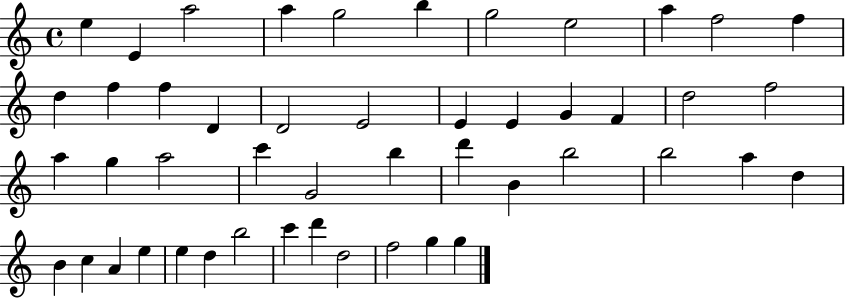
E5/q E4/q A5/h A5/q G5/h B5/q G5/h E5/h A5/q F5/h F5/q D5/q F5/q F5/q D4/q D4/h E4/h E4/q E4/q G4/q F4/q D5/h F5/h A5/q G5/q A5/h C6/q G4/h B5/q D6/q B4/q B5/h B5/h A5/q D5/q B4/q C5/q A4/q E5/q E5/q D5/q B5/h C6/q D6/q D5/h F5/h G5/q G5/q